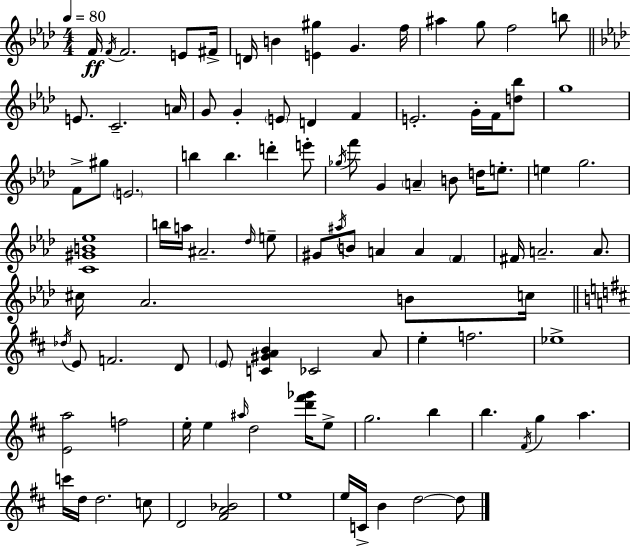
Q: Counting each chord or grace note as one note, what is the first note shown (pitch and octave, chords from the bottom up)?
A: F4